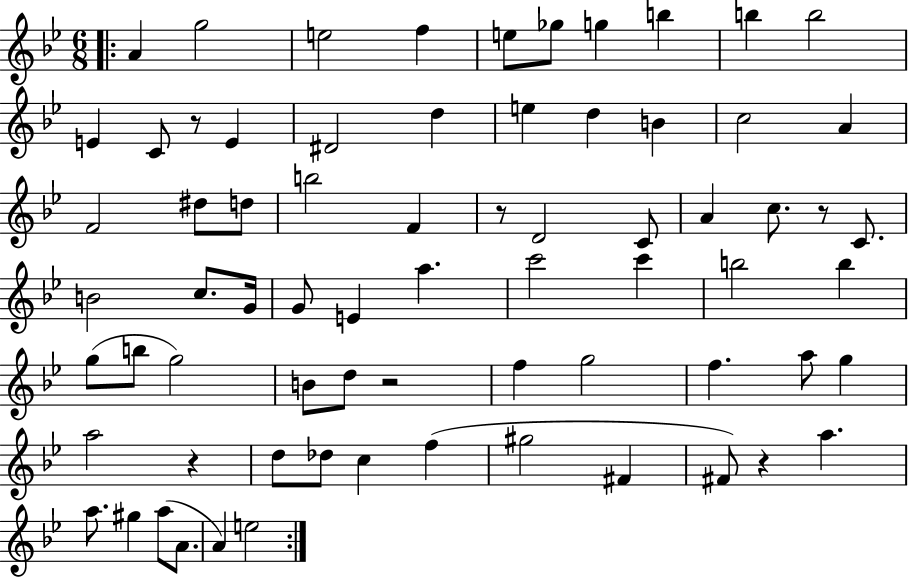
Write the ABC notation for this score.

X:1
T:
M:6/8
L:1/8
K:Bb
|: A2 g4 | =e4 f2 | =e _g =g2 =b2 | =b2 =b4 |
=E2 C z =E2 | ^D4 =d2 | =e2 d2 =B2 | c4 A2 |
F4 ^d =d | =b4 F2 | z D4 C | A2 c3/2 z C3/2 |
=B4 c3/2 G/2 | G =E2 a3 | c'4 c'2 | =b4 =b2 |
(g =b g4) | =B d z4 | f2 g4 | f3 a g2 |
a4 z2 | d _d c2 (f2 | ^g4 ^F2 | ^F) z2 a3 |
a3/2 ^g2 (a A3/2 | A2) =e4 :|